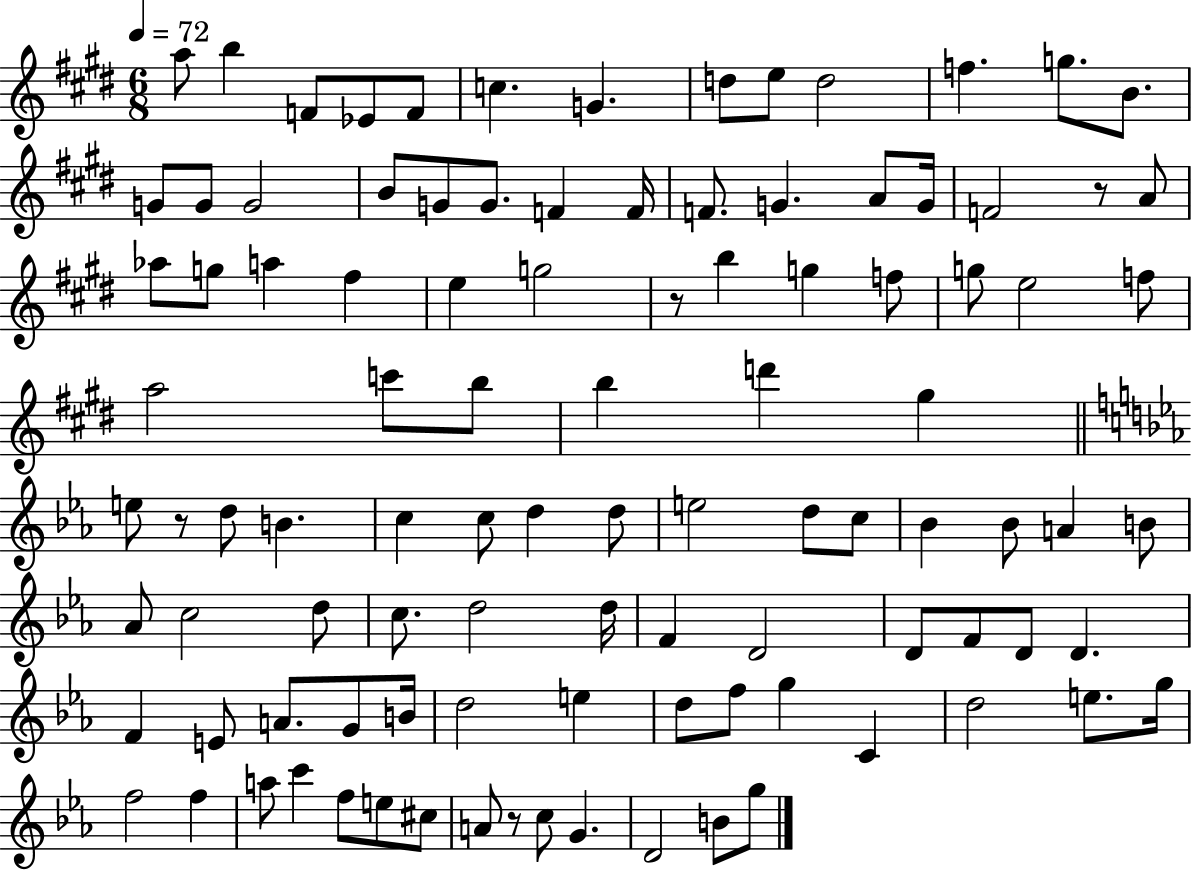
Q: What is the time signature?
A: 6/8